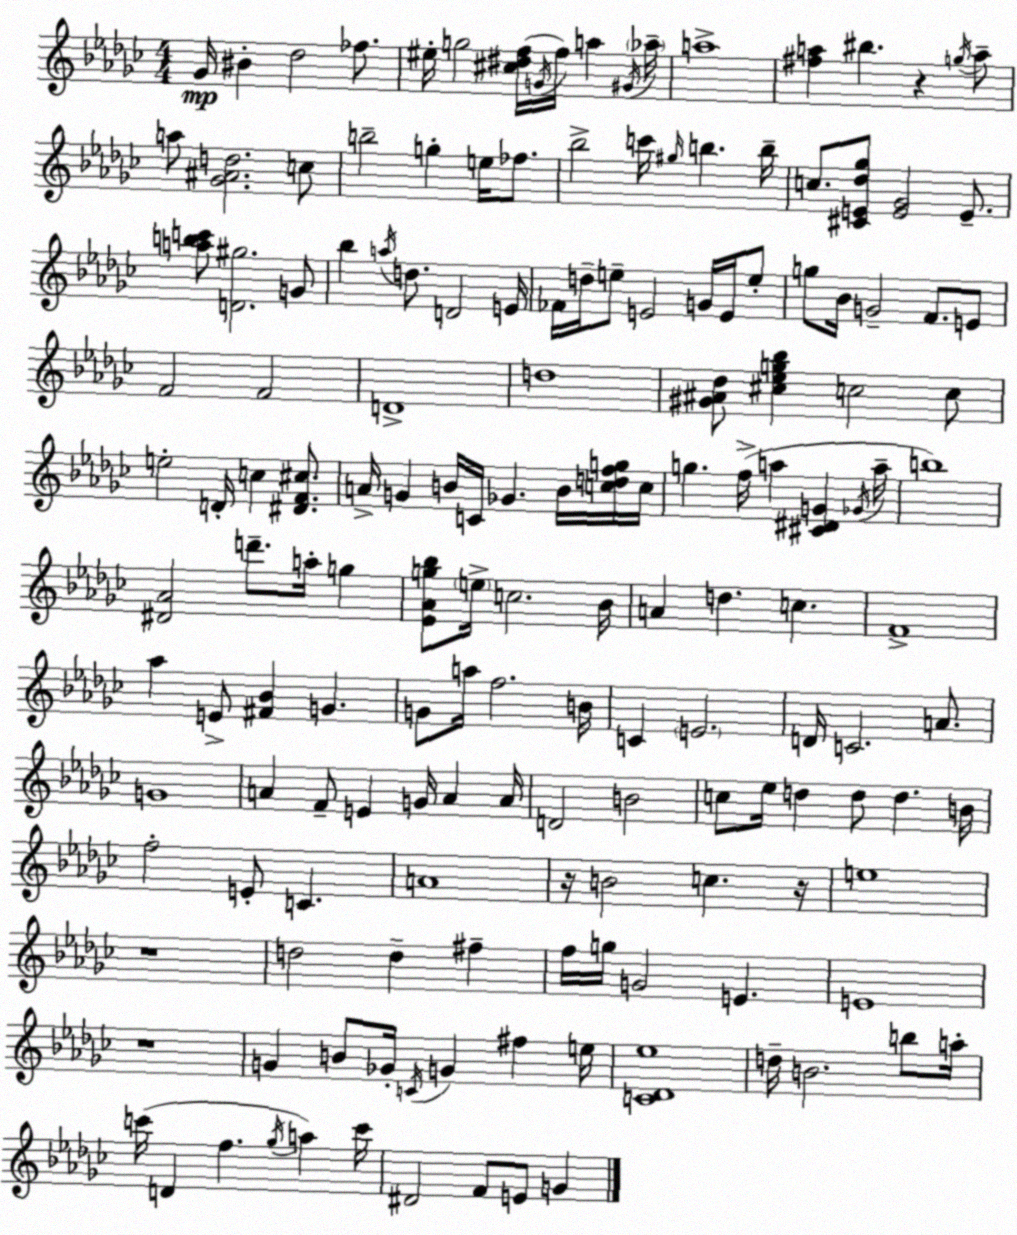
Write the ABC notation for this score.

X:1
T:
M:4/4
L:1/8
K:Ebm
!mp!G/2 .^B2 d4 _f3/2 | .^e/2 =g4 ([^c^df]/2 {/=G/2} f/2) =a2 {/^G/2} !tenuto!_a/2 | !accent!=a8 | [^f=a]2 ^b3 z2 {/=g/2} !tenuto!=a |
=a [G^A=d]6 =c | !tenuto!=b4 .=g2 =e/2 _f3/2 | !accent!b4 =c'/2 {^g/2} =b3 !tenuto!=b/2 | =c3/2 [^C=Edg] [=EG]4 !tenuto!=E3/2 |
[=a=b=c'] [=D^g]6 =G | b2 {/=a/2} =d3/2 =D4 =E/2 | _F/2 !tenuto!=d/2 !tenuto!=e =E4 =G/2 =E/2 .=e | =g B/2 !tenuto!=G4 F3/2 =E |
F4 F4 | !accent!=D8 | =d8 | [^G^Ad] [^ce=gb]2 =c4 =c |
.=e4 .=D/2 =c2 [^DF^c]3/2 | !accent!=A/2 =G2 =B/2 =C/2 _G3 =B/2 [=c=df=g]/2 =c/2 | =g3 (!accent!f/2 =a2 [^C^D=G]2 {/_G/2} !tenuto!=a/2 | =b8) |
[^DA]4 !tenuto!=d'3/2 .=a/2 =g2 | [EA=gb] !accent!=e/2 =c6 B/2 | =A2 =d3 =c3 | !accent!F8 |
a2 !accent!=E [^FB]2 =G3 | =G =a/2 f6 =B/2 | =C2 =E6 | =D/2 =C6 =A3/2 |
=G8 | =A2 !tenuto!F =E2 =G/2 =A2 =A/2 | =D4 =B4 | =c e/2 =d2 =d =d3 =B/2 |
.f4 .=E =C3 | =A8 | z/2 =B4 =c3 z/2 | =e8 |
z8 | =d4 !tenuto!=d2 !tenuto!^f2 | f/2 =g/2 =G4 =E3 | =E8 |
z8 | =G2 =B ._G/2 {/=C/2} =G2 ^f2 =e/2 | [=CDe]8 | !tenuto!=d/2 =B6 =b .=a/2 |
(=c'/2 =D2 f3 {/g/2} =a2) =c'/2 | ^D4 F =E =G2 |]